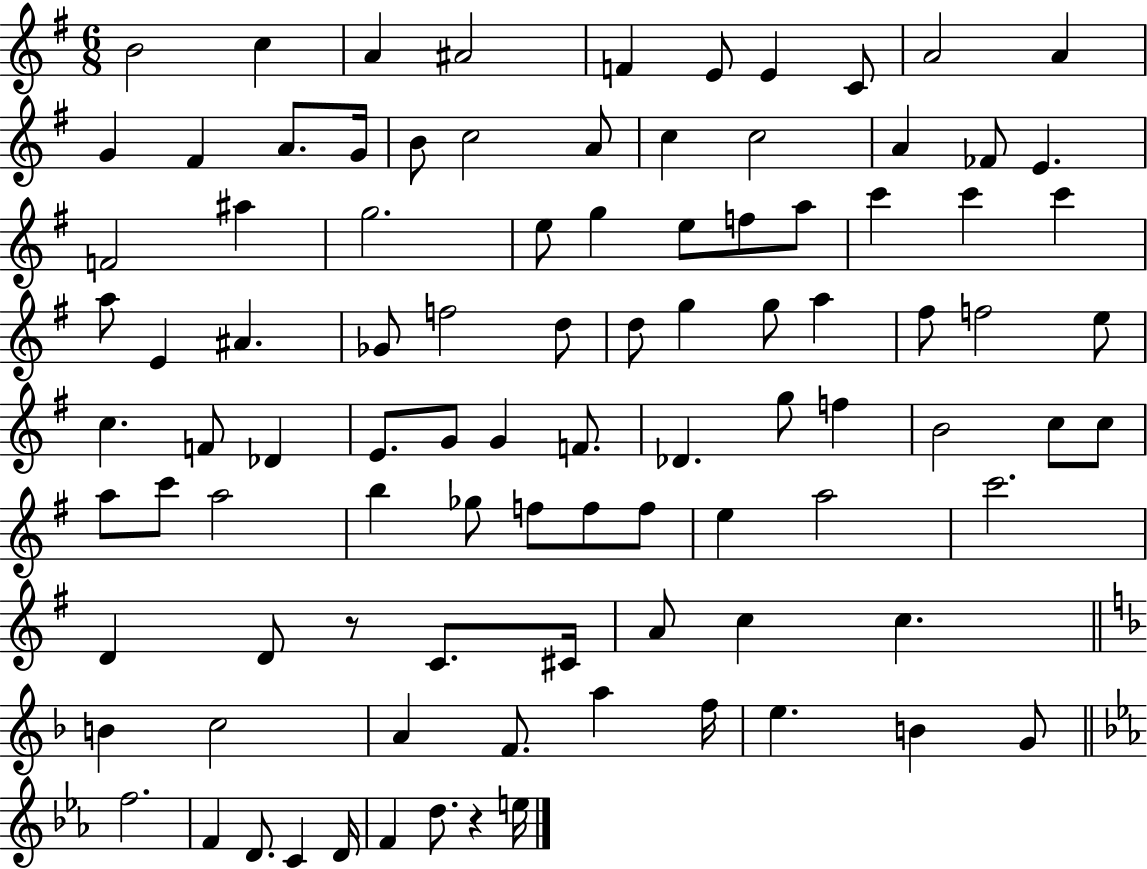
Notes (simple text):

B4/h C5/q A4/q A#4/h F4/q E4/e E4/q C4/e A4/h A4/q G4/q F#4/q A4/e. G4/s B4/e C5/h A4/e C5/q C5/h A4/q Fb4/e E4/q. F4/h A#5/q G5/h. E5/e G5/q E5/e F5/e A5/e C6/q C6/q C6/q A5/e E4/q A#4/q. Gb4/e F5/h D5/e D5/e G5/q G5/e A5/q F#5/e F5/h E5/e C5/q. F4/e Db4/q E4/e. G4/e G4/q F4/e. Db4/q. G5/e F5/q B4/h C5/e C5/e A5/e C6/e A5/h B5/q Gb5/e F5/e F5/e F5/e E5/q A5/h C6/h. D4/q D4/e R/e C4/e. C#4/s A4/e C5/q C5/q. B4/q C5/h A4/q F4/e. A5/q F5/s E5/q. B4/q G4/e F5/h. F4/q D4/e. C4/q D4/s F4/q D5/e. R/q E5/s